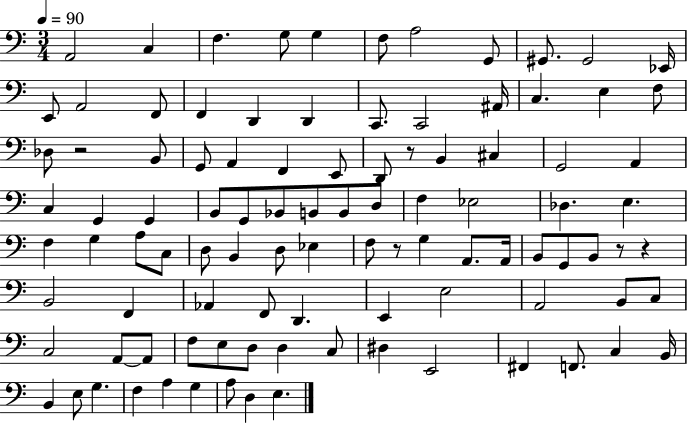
X:1
T:
M:3/4
L:1/8
Q:1/4=90
K:C clef=bass
A,,4 C,2 | F,3 G, G,2 | F, A,4 G,, | ^G,,3/2 ^G,,4 _E,,/2 |
E,, A,,4 F,, | F,,2 D,,2 D,,2 | C,,3/2 C,,4 ^A,,/2 | C,3 E,2 F, |
_D, z4 B,, | G,, A,,2 F,,2 E,, | D,, z B,,2 ^C,2 | G,,4 A,,2 |
C,2 G,,2 G,,2 | B,, G,, _B,, =B,, =B,, D, | F,2 _E,4 | _D,3 E,3 |
F,2 G,2 A, C, | D, B,,2 D, _E,2 | F, z G,2 A,,3/2 A,,/2 | B,, G,, B,, z z2 |
B,,4 F,,2 | _A,,2 F,, D,,3 | E,,2 E,4 | A,,4 B,, C, |
C,4 A,,- A,, | F, E, D, D,2 C, | ^D,2 E,,4 | ^F,,2 =F,,3/2 C,2 B,,/2 |
B,,2 E, G,3 | F,2 A,2 G,2 | A, D,2 E,3 |]